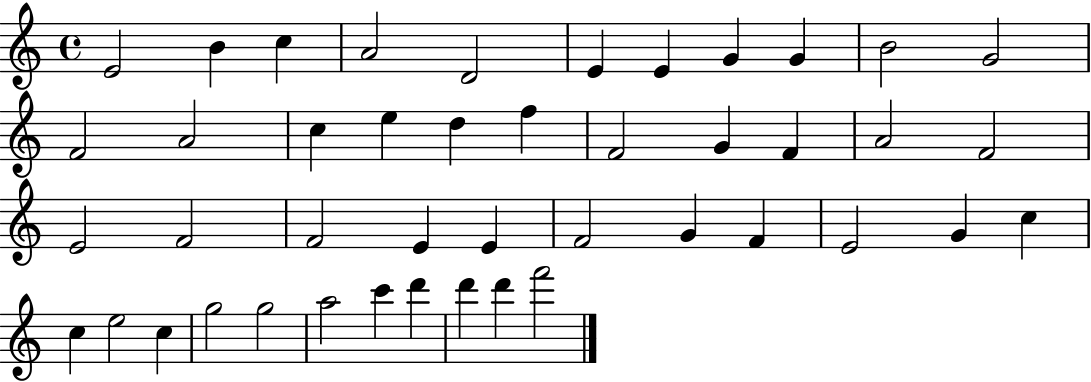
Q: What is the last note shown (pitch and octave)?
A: F6